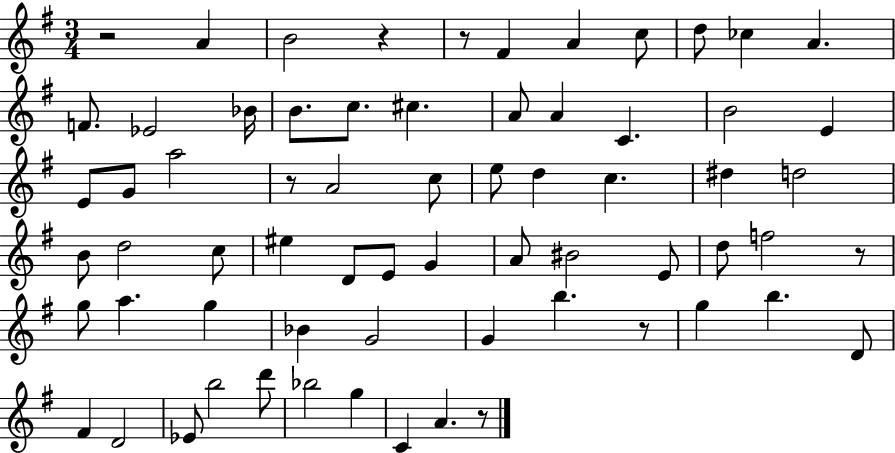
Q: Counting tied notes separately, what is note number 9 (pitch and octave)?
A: F4